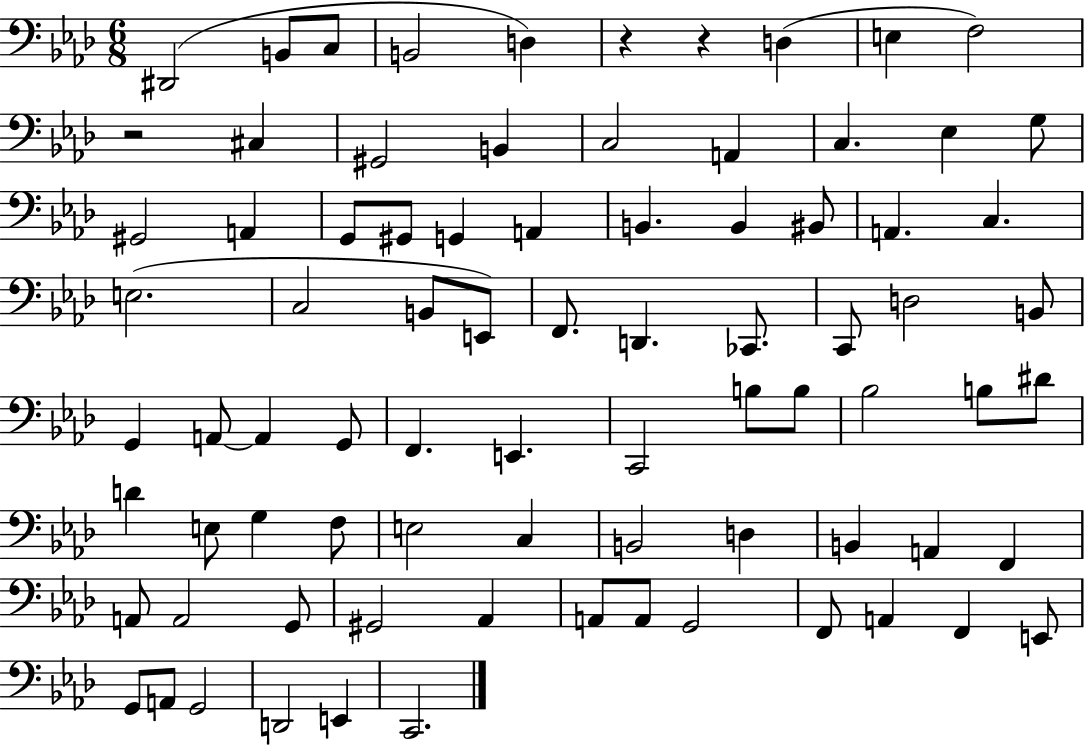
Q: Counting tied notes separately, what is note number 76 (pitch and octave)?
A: D2